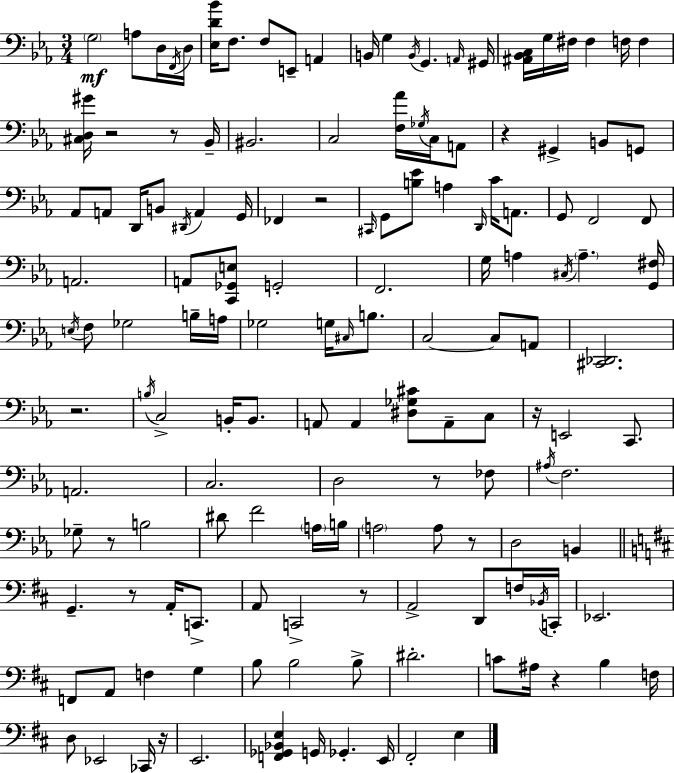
{
  \clef bass
  \numericTimeSignature
  \time 3/4
  \key ees \major
  \parenthesize g2\mf a8 d16 \acciaccatura { f,16 } d16 | <ees d' bes'>16 f8. f8 e,8-- a,4 | b,16 g4 \acciaccatura { b,16 } g,4. \grace { a,16 } gis,16 | <ais, bes, c>16 g16 fis16 fis4 f16 f4 | \break <cis d gis'>16 r2 r8 bes,16-- | bis,2. | c2 <f aes'>16 \acciaccatura { ges16 } c16 a,8 | r4 gis,4-> b,8 g,8 | \break aes,8 a,8 d,16 b,8 \acciaccatura { dis,16 } a,4 g,16 | fes,4 r2 | \grace { cis,16 } g,8 <b ees'>8 a4 \grace { d,16 } c'16 a,8. | g,8 f,2 f,8 | \break a,2. | a,8 <c, ges, e>8 g,2-. | f,2. | g16 a4 \acciaccatura { cis16 } \parenthesize a4.-- <g, fis>16 | \break \acciaccatura { e16 } f8 ges2 b16-- a16 | ges2 g16 \grace { cis16 } b8. | c2~ c8 a,8 | <cis, des,>2. | \break r2. | \acciaccatura { b16 } c2-> b,16-. b,8. | a,8 a,4 <dis ges cis'>8 a,8-- c8 | r16 e,2 c,8. | \break a,2. | c2. | d2 r8 fes8 | \acciaccatura { ais16 } f2. | \break ges8-- r8 b2 | dis'8 f'2 \parenthesize a16 b16 | \parenthesize a2 a8 r8 | d2 b,4 | \break \bar "||" \break \key d \major g,4.-- r8 a,16-. c,8.-> | a,8 c,2-> r8 | a,2-> d,8 f16 \acciaccatura { bes,16 } c,16-. | ees,2. | \break f,8 a,8 f4 g4 | b8 b2 b8-> | dis'2.-. | c'8 ais16 r4 b4 f16 | \break d8 ees,2 ces,16 r16 | e,2. | <f, ges, bes, e>4 g,16 ges,4.-. e,16 | fis,2-. e4 | \break \bar "|."
}